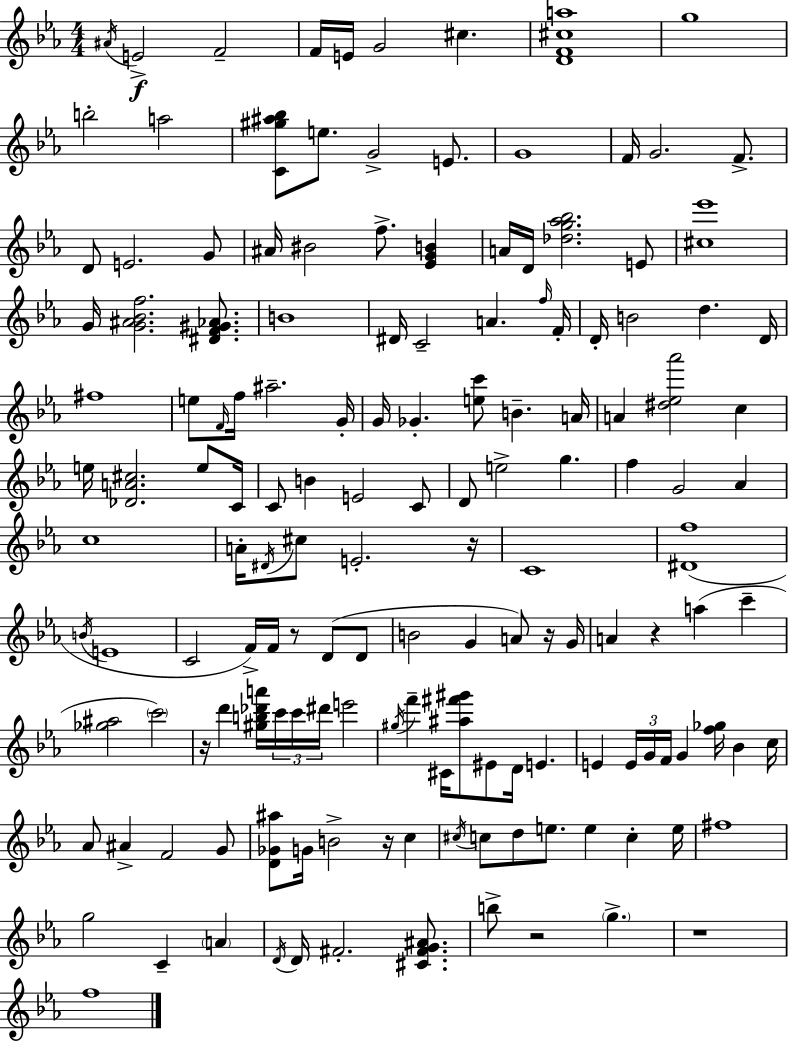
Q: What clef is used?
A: treble